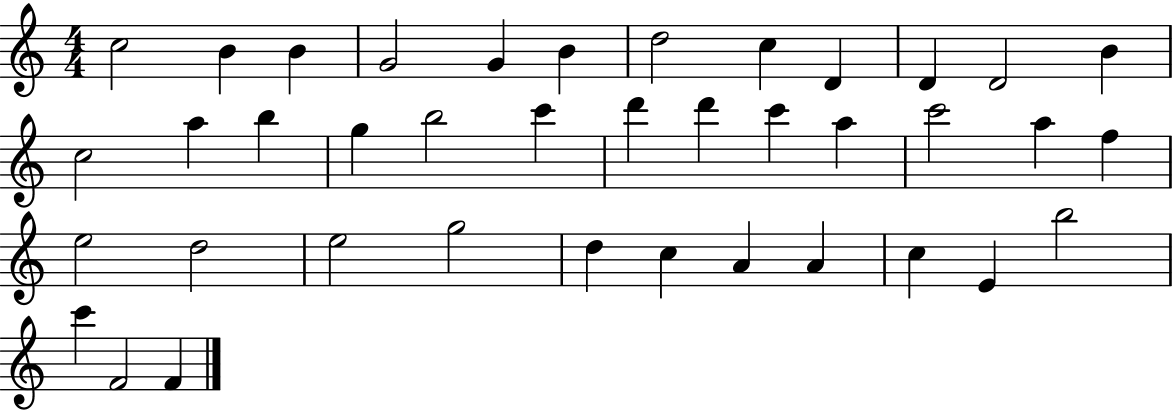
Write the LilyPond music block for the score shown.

{
  \clef treble
  \numericTimeSignature
  \time 4/4
  \key c \major
  c''2 b'4 b'4 | g'2 g'4 b'4 | d''2 c''4 d'4 | d'4 d'2 b'4 | \break c''2 a''4 b''4 | g''4 b''2 c'''4 | d'''4 d'''4 c'''4 a''4 | c'''2 a''4 f''4 | \break e''2 d''2 | e''2 g''2 | d''4 c''4 a'4 a'4 | c''4 e'4 b''2 | \break c'''4 f'2 f'4 | \bar "|."
}